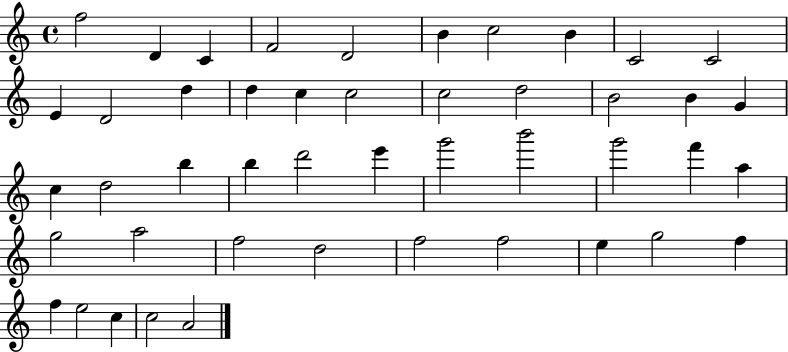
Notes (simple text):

F5/h D4/q C4/q F4/h D4/h B4/q C5/h B4/q C4/h C4/h E4/q D4/h D5/q D5/q C5/q C5/h C5/h D5/h B4/h B4/q G4/q C5/q D5/h B5/q B5/q D6/h E6/q G6/h B6/h G6/h F6/q A5/q G5/h A5/h F5/h D5/h F5/h F5/h E5/q G5/h F5/q F5/q E5/h C5/q C5/h A4/h